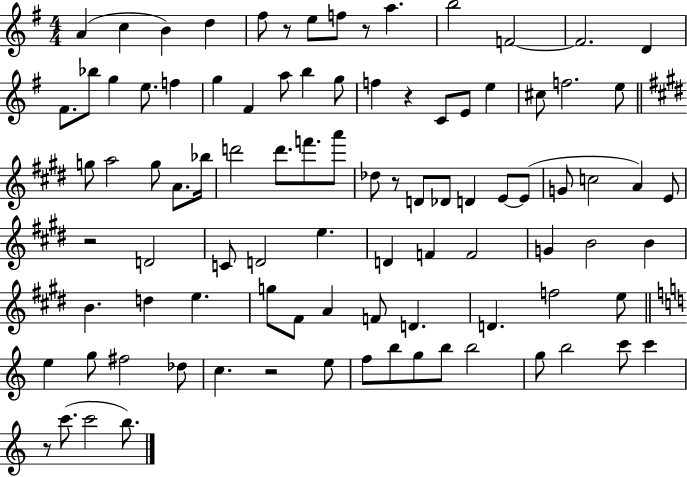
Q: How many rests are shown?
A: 7